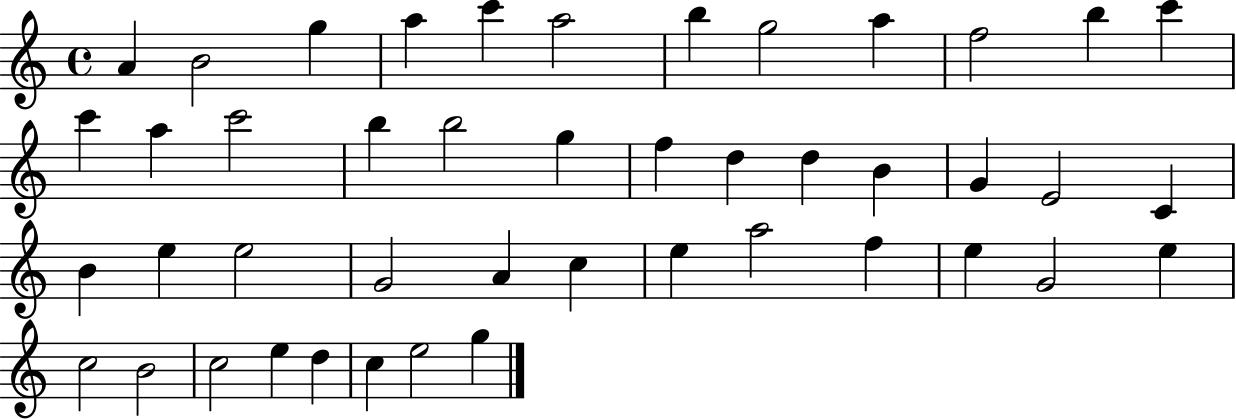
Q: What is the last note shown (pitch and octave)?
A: G5